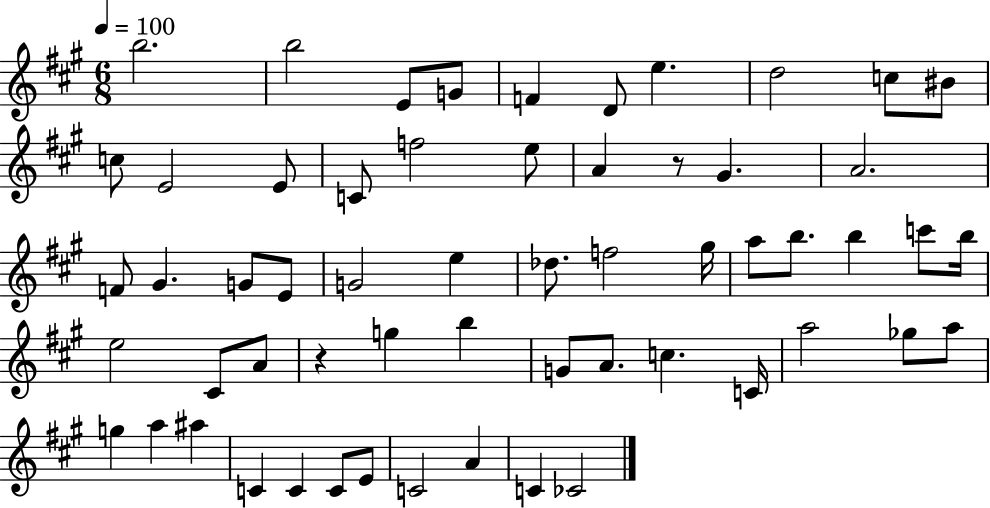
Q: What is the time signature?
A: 6/8